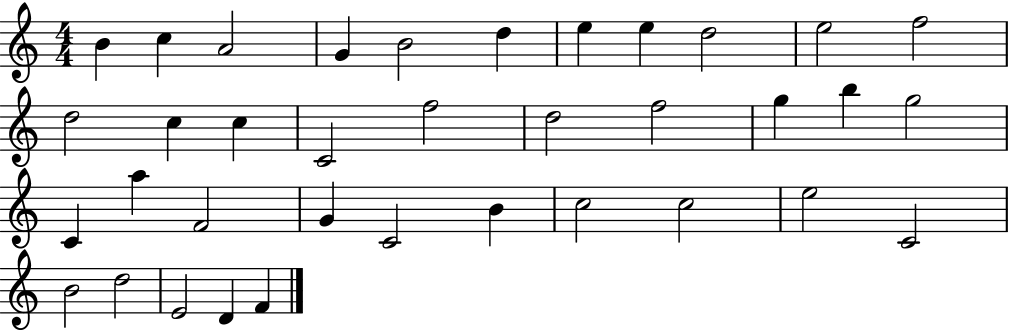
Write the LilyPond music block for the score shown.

{
  \clef treble
  \numericTimeSignature
  \time 4/4
  \key c \major
  b'4 c''4 a'2 | g'4 b'2 d''4 | e''4 e''4 d''2 | e''2 f''2 | \break d''2 c''4 c''4 | c'2 f''2 | d''2 f''2 | g''4 b''4 g''2 | \break c'4 a''4 f'2 | g'4 c'2 b'4 | c''2 c''2 | e''2 c'2 | \break b'2 d''2 | e'2 d'4 f'4 | \bar "|."
}